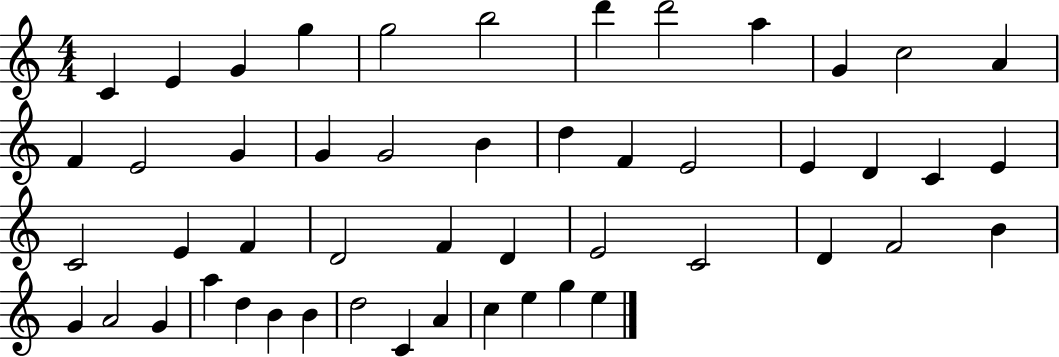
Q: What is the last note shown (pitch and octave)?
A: E5